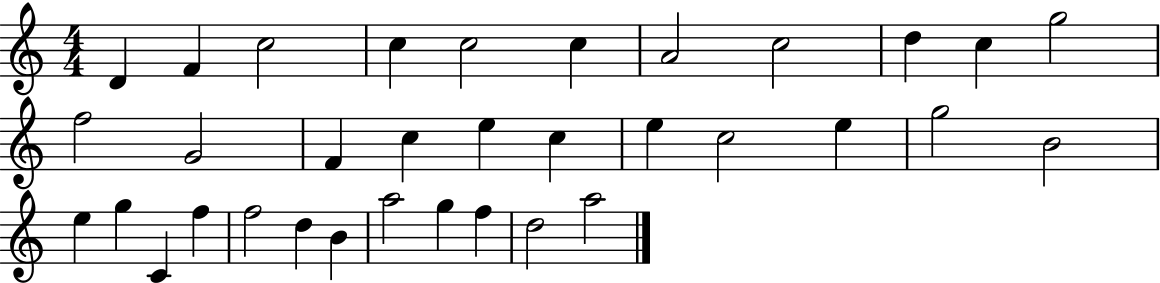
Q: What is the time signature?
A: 4/4